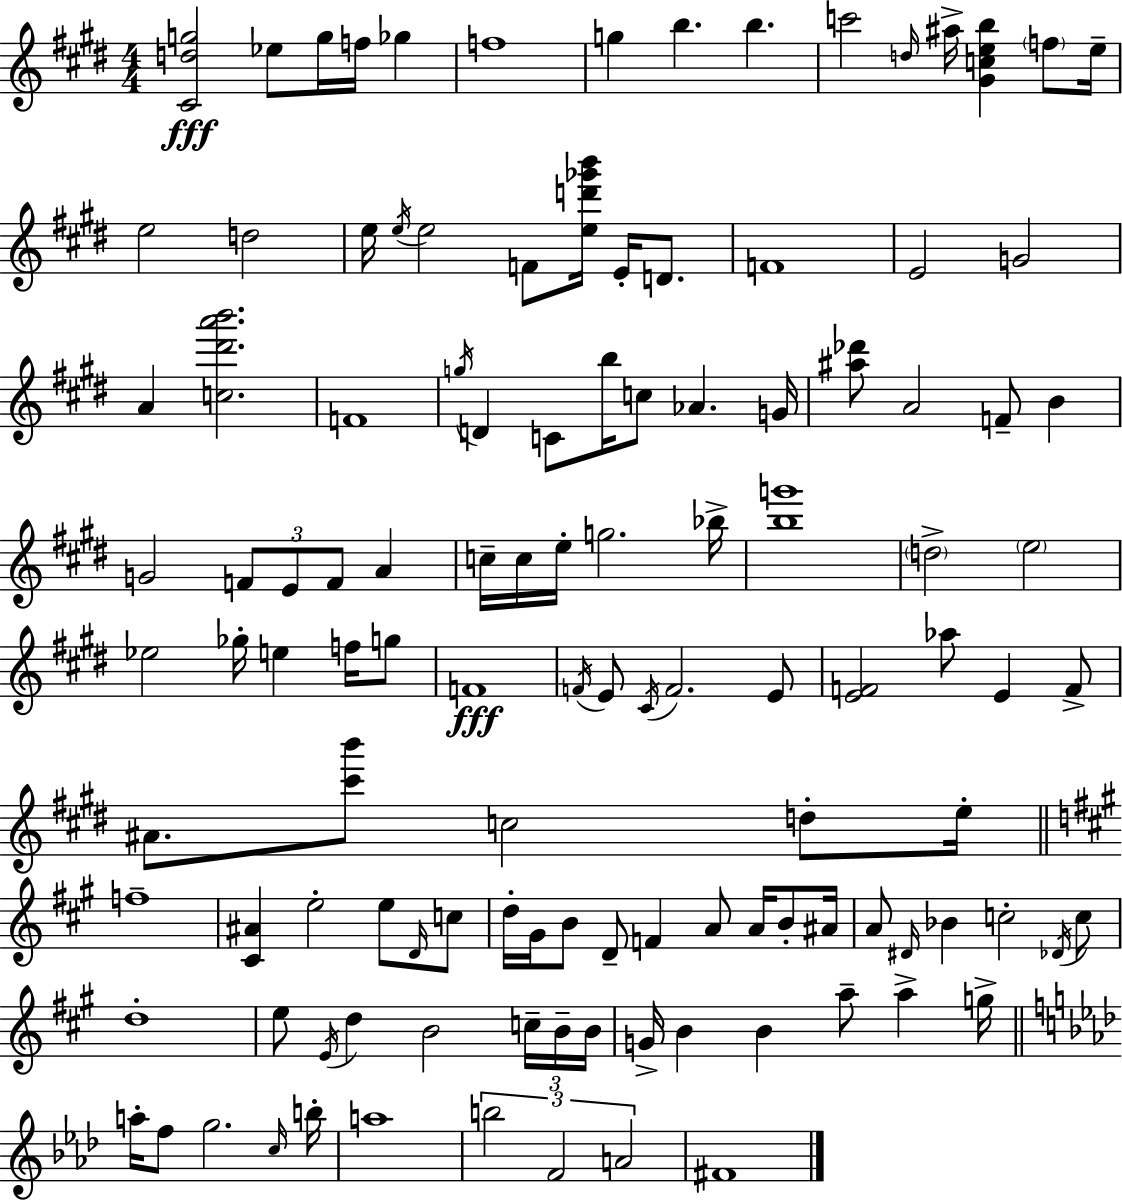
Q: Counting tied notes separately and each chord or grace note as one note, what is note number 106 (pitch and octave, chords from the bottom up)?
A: B4